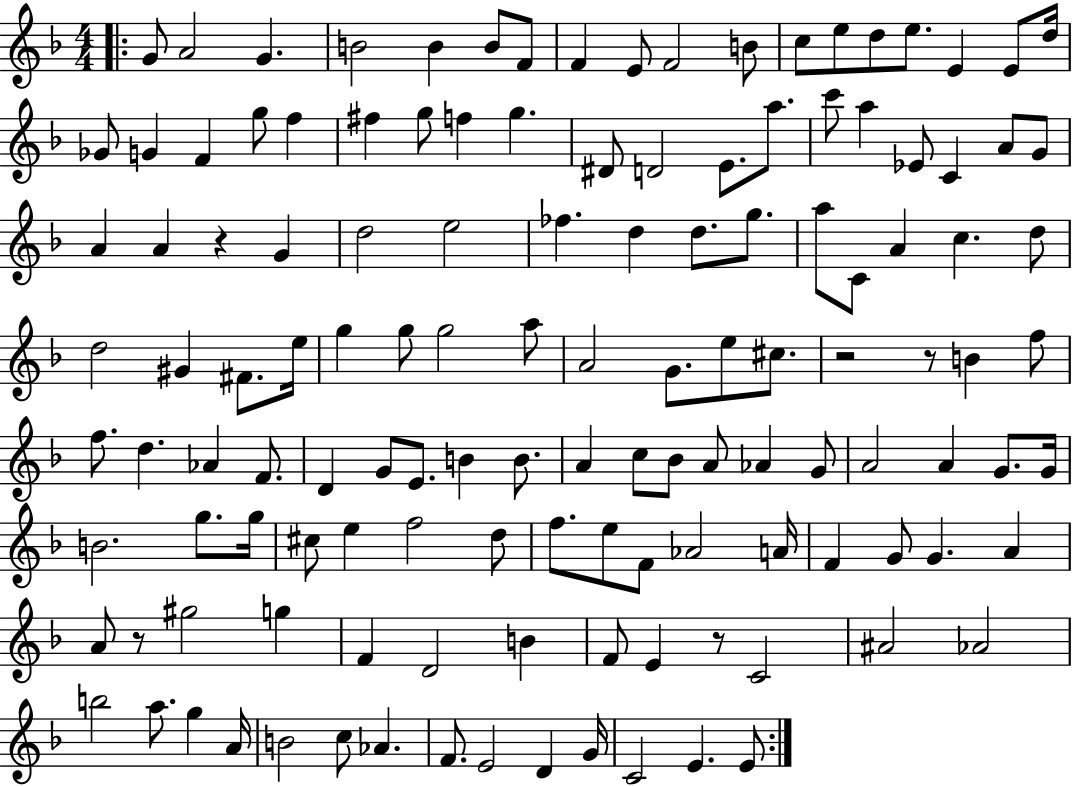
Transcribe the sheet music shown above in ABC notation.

X:1
T:
M:4/4
L:1/8
K:F
|: G A4 G3 | =B4 =B2 =B F | F2 E F4 =B | c e d e3/2 E2 E d/2 |
_G =G2 F2 =g f2 | ^f2 g =f2 g3 | ^D =D4 E3/2 a3/2 | c' a2 _E C2 A G |
A2 A2 z2 G2 | d4 e4 | _f3 d2 d3/2 g3/2 | a C A2 c3 d |
d4 ^G2 ^F3/2 e/2 | g2 g g4 a | A4 G3/2 e ^c3/2 | z4 z =B2 f |
f3/2 d3 _A2 F3/2 | D2 G E3/2 =B2 =B3/2 | A2 c B A _A2 G | A4 A2 G3/2 G/2 |
=B6 g3/2 g/2 | ^c e2 f4 d | f3/2 e F _A4 =A/2 | F2 G G3 A2 |
A z ^g4 =g2 | F2 D4 =B2 | F E2 z C4 | ^A4 _A4 |
=b4 a3/2 g2 A/2 | =B4 c _A3 | F3/2 E4 D2 G/2 | C4 E3 E :|